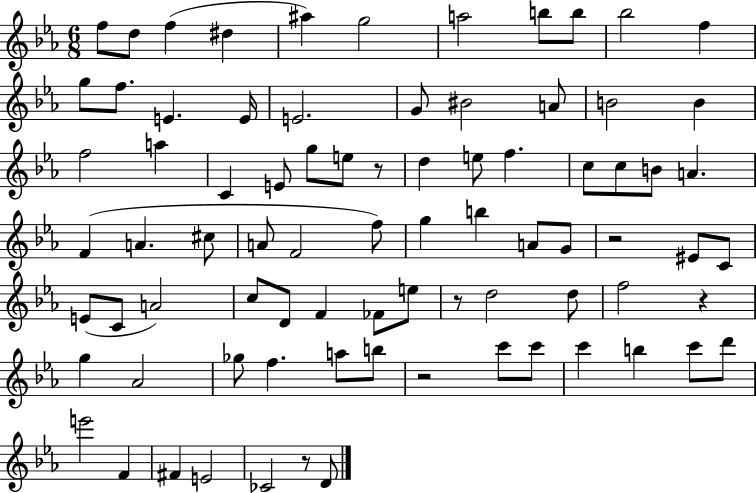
F5/e D5/e F5/q D#5/q A#5/q G5/h A5/h B5/e B5/e Bb5/h F5/q G5/e F5/e. E4/q. E4/s E4/h. G4/e B#4/h A4/e B4/h B4/q F5/h A5/q C4/q E4/e G5/e E5/e R/e D5/q E5/e F5/q. C5/e C5/e B4/e A4/q. F4/q A4/q. C#5/e A4/e F4/h F5/e G5/q B5/q A4/e G4/e R/h E#4/e C4/e E4/e C4/e A4/h C5/e D4/e F4/q Fb4/e E5/e R/e D5/h D5/e F5/h R/q G5/q Ab4/h Gb5/e F5/q. A5/e B5/e R/h C6/e C6/e C6/q B5/q C6/e D6/e E6/h F4/q F#4/q E4/h Cb4/h R/e D4/e